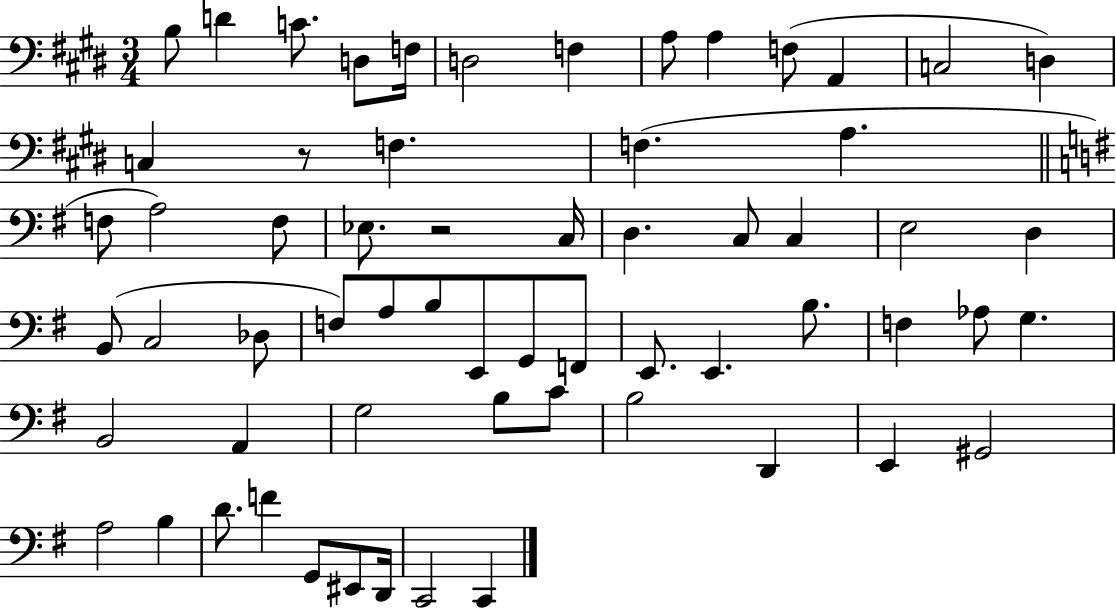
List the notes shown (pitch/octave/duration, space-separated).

B3/e D4/q C4/e. D3/e F3/s D3/h F3/q A3/e A3/q F3/e A2/q C3/h D3/q C3/q R/e F3/q. F3/q. A3/q. F3/e A3/h F3/e Eb3/e. R/h C3/s D3/q. C3/e C3/q E3/h D3/q B2/e C3/h Db3/e F3/e A3/e B3/e E2/e G2/e F2/e E2/e. E2/q. B3/e. F3/q Ab3/e G3/q. B2/h A2/q G3/h B3/e C4/e B3/h D2/q E2/q G#2/h A3/h B3/q D4/e. F4/q G2/e E#2/e D2/s C2/h C2/q